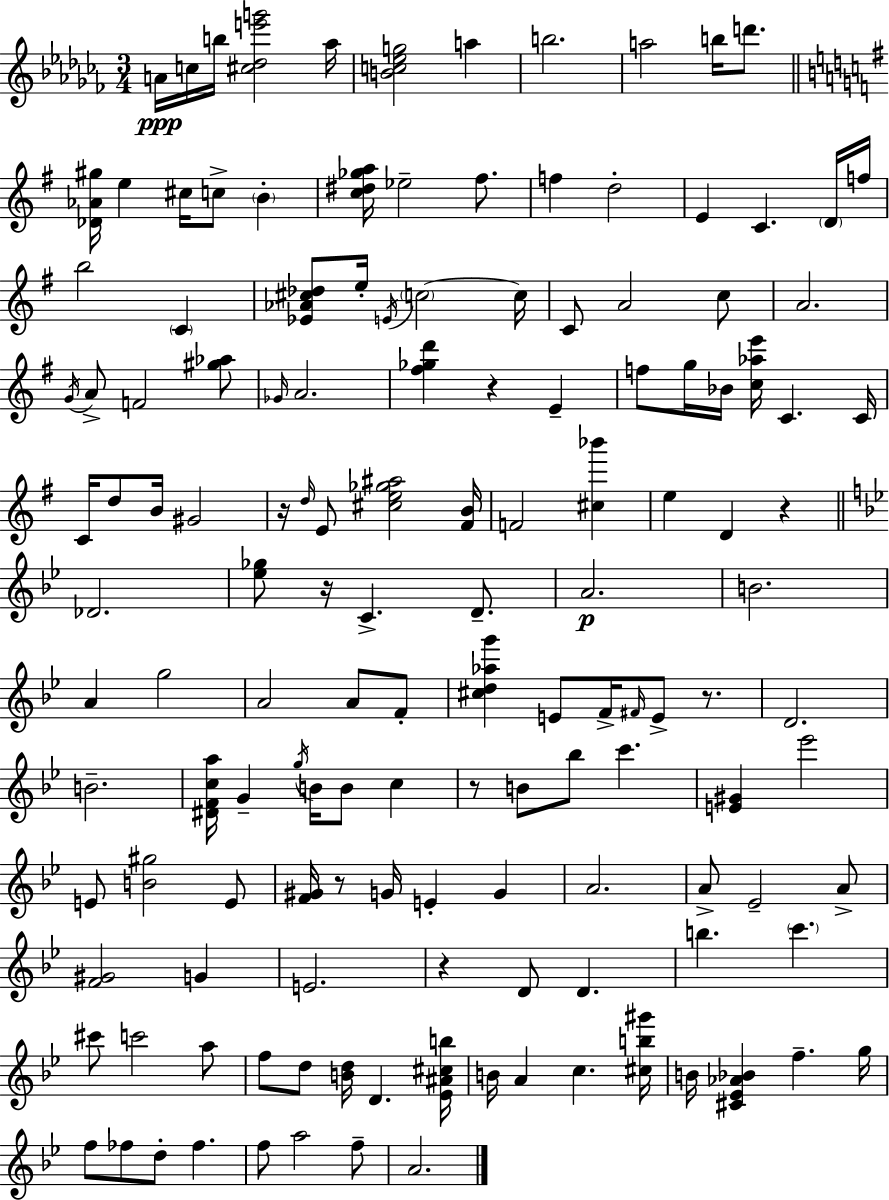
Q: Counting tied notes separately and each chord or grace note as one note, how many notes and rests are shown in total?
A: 141